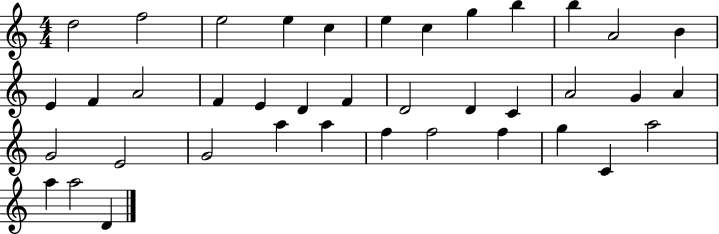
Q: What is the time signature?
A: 4/4